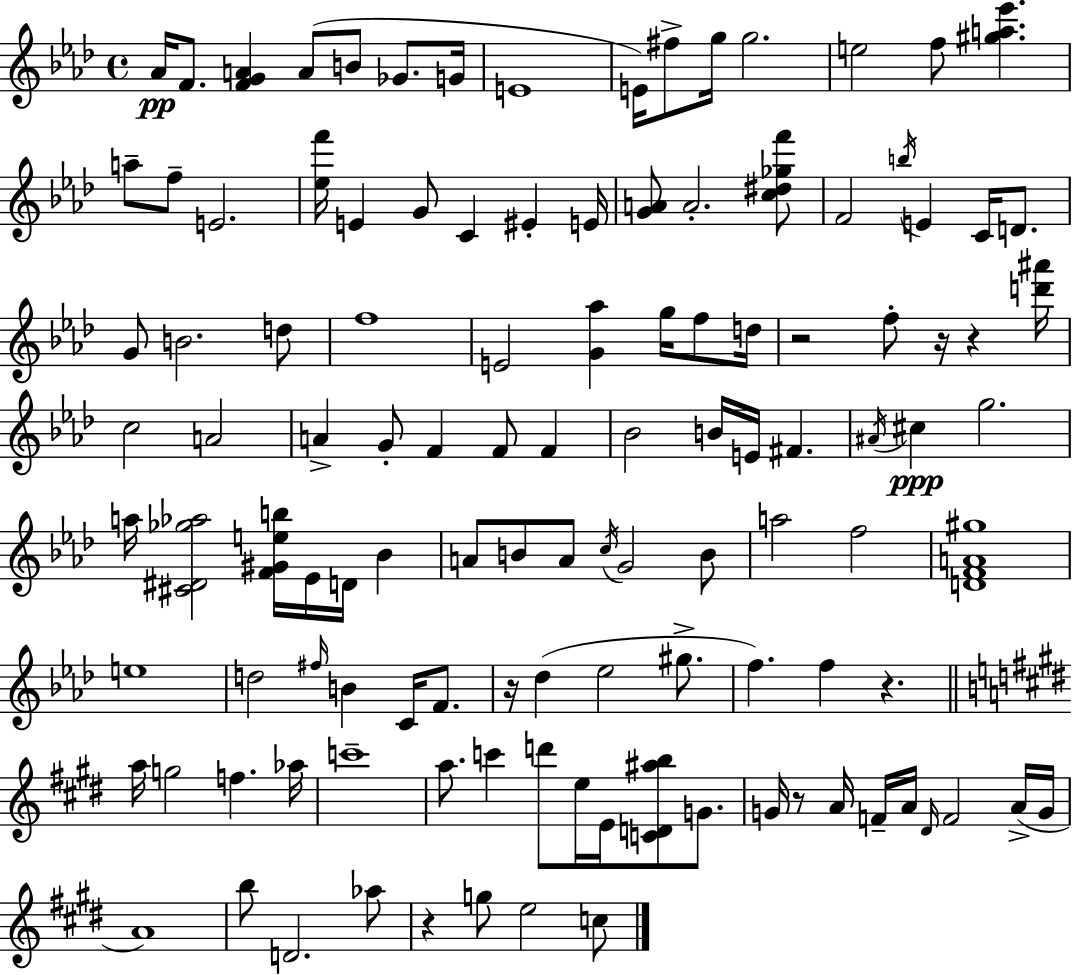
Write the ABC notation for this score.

X:1
T:
M:C
L:1/8
K:Ab
!pp!A/2 F3/2 [FG=A]2 (=A =B _G3/2 =G/2 | =E8 | =E/2) !accent!^f g/2 g6 | =e4 f [^g=a_e']3 |
!tenuto!=a !tenuto!f =E6 | [ef']/2 =E2 G C2 .^E2 =E/2 | [G=A] .=A6 [c^d_gf'] | F4 {/=b/2} =E2 C/2 =D3/2 |
G =B6 =d | f8 | =E4 [Ga]2 g/2 f =d/2 | z4 .f z/2 z2 [=d'^a']/2 |
c4 =A4 | !accent!=A2 .G F2 F F2 | B4 =B/2 =E/2 ^F3 | {/^A/2} !ppp!^c2 g6 |
=a/2 [^C^D_g_a]4 [F^G=e=b]/2 _E/2 =D/2 _B2 | =A =B =A {/c/2} G4 =B | =a4 f4 | [=DF=A^g]8 |
=e8 | =d4 {^f/2} =B2 C/2 =F3/2 | z/2 (d2 e4 !accent!^g3/2 | f3) f2 z3 ||
K:E
a/2 =g4 =f3 _a/2 | !tenuto!=c'8 | a3/2 =c'2 =d' e/2 E/2 [=C=D^ab] =G3/2 | =G/2 z A/2 !tenuto!=F/2 A/2 {D/2} =F4 (!accent!A/2 =G/2 |
A8) | b =D6 _a | z2 =g e4 =c |]